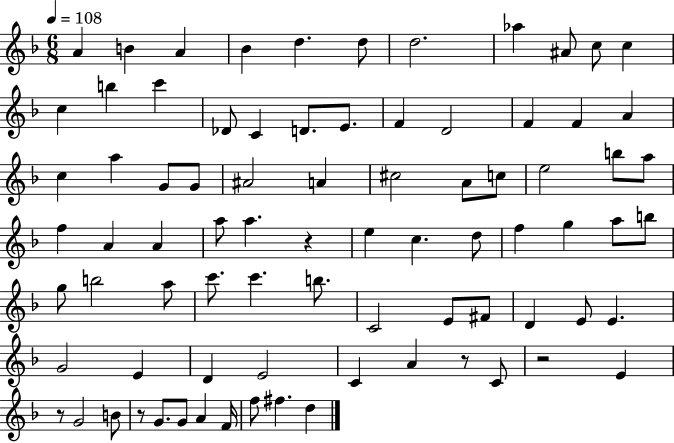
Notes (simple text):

A4/q B4/q A4/q Bb4/q D5/q. D5/e D5/h. Ab5/q A#4/e C5/e C5/q C5/q B5/q C6/q Db4/e C4/q D4/e. E4/e. F4/q D4/h F4/q F4/q A4/q C5/q A5/q G4/e G4/e A#4/h A4/q C#5/h A4/e C5/e E5/h B5/e A5/e F5/q A4/q A4/q A5/e A5/q. R/q E5/q C5/q. D5/e F5/q G5/q A5/e B5/e G5/e B5/h A5/e C6/e. C6/q. B5/e. C4/h E4/e F#4/e D4/q E4/e E4/q. G4/h E4/q D4/q E4/h C4/q A4/q R/e C4/e R/h E4/q R/e G4/h B4/e R/e G4/e. G4/e A4/q F4/s F5/e F#5/q. D5/q